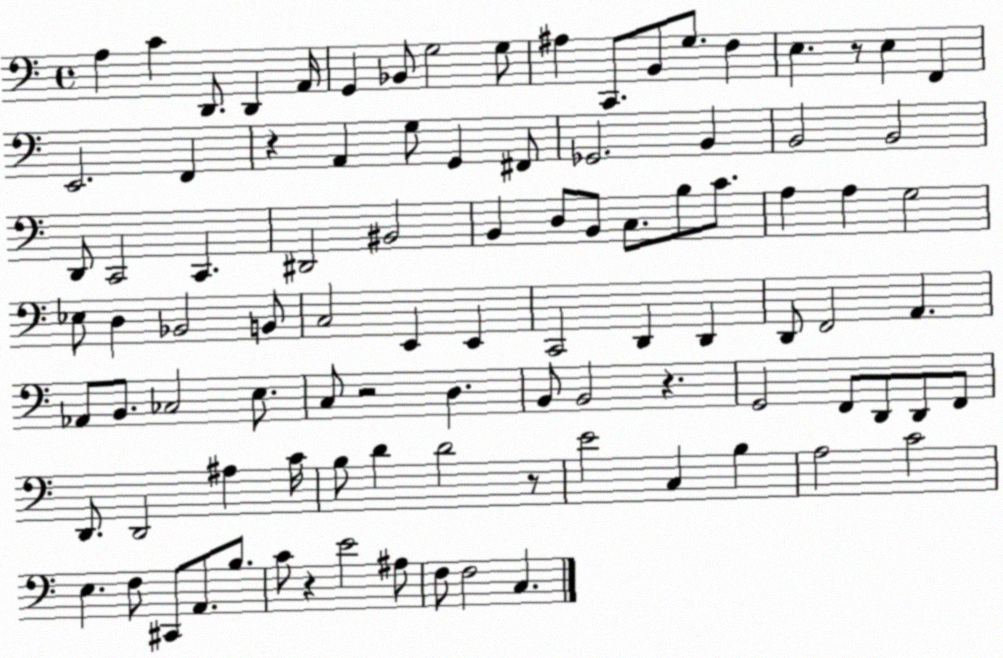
X:1
T:
M:C
L:1/8
K:C clef=bass
A,2 C2 D,,3/2 D,,2 A,,/2 | G,,2 _B,, G,4 G, | ^A,2 C,,3/2 B,, G,3/2 F,2 | E,3 z E,2 F,,2 |
E,,6 F,,2 | z2 A,,2 G, G,,2 ^F,, | _G,,6 B,,2 | B,,4 B,,4 |
D,, C,,4 C,,3 | ^D,,4 ^B,,4 | B,,2 D, B,, C,3/2 B, C3/2 | A,2 A,2 G,4 |
_E, D,2 _B,,4 =B,, | C,4 E,,2 E,,2 | C,,4 D,,2 D,,2 | D,, F,,4 A,,3 |
_A,, B,,3/2 _C,4 E,3/2 | C, z4 D,3 | B,, B,,4 z3 | G,,4 F,, D,, D,, F,, |
D,,3/2 D,,4 ^A,2 C/2 | B, D2 D4 z | E4 C,2 B,2 | A,4 C4 |
E,3 F, ^C,, A,,3/2 B,3/2 | C z2 E4 ^A, | F, F,4 C,3 |]